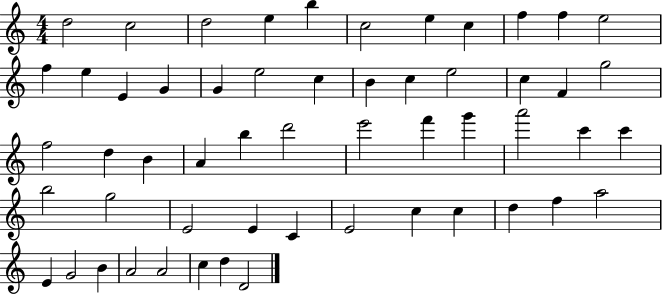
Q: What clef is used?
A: treble